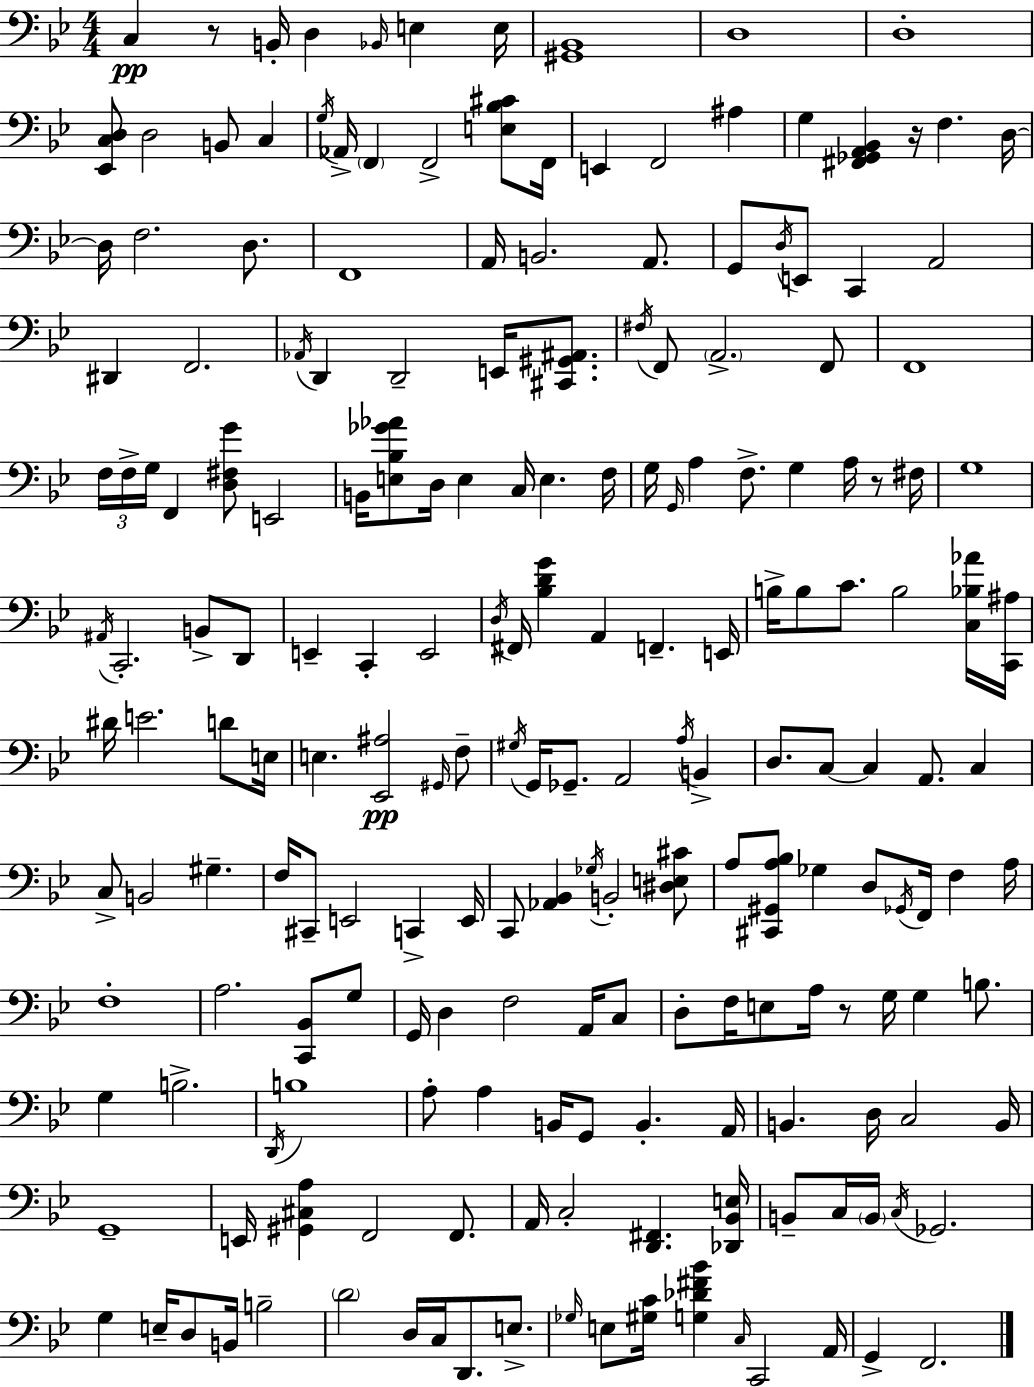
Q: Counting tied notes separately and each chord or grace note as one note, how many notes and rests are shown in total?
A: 197